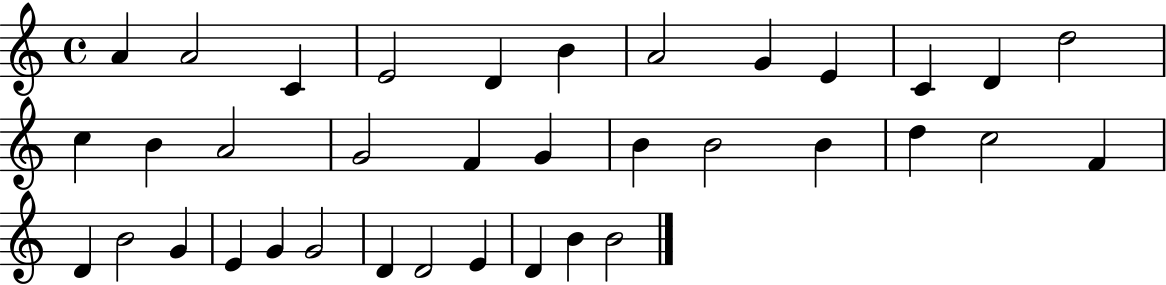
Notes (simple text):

A4/q A4/h C4/q E4/h D4/q B4/q A4/h G4/q E4/q C4/q D4/q D5/h C5/q B4/q A4/h G4/h F4/q G4/q B4/q B4/h B4/q D5/q C5/h F4/q D4/q B4/h G4/q E4/q G4/q G4/h D4/q D4/h E4/q D4/q B4/q B4/h